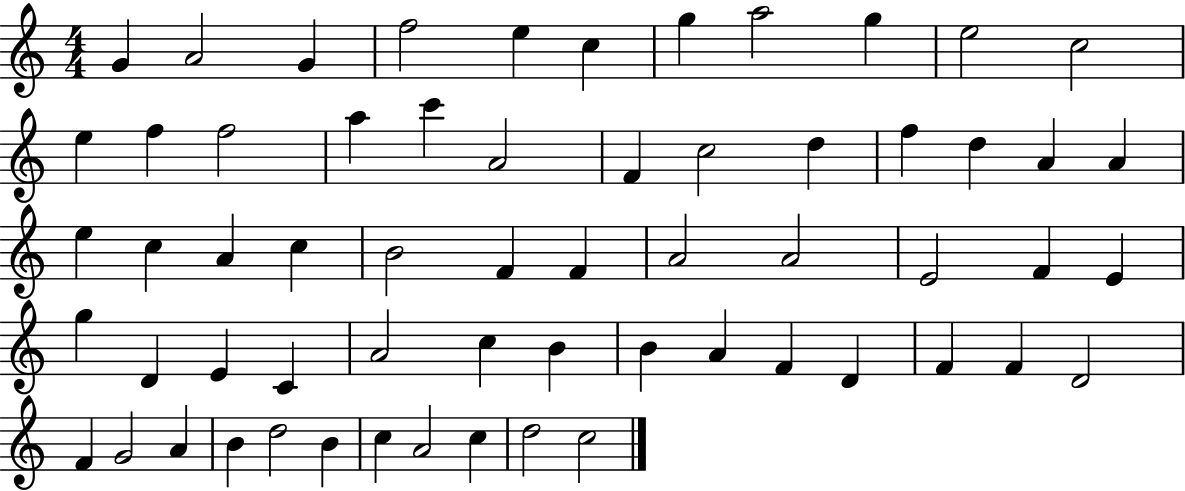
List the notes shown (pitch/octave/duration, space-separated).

G4/q A4/h G4/q F5/h E5/q C5/q G5/q A5/h G5/q E5/h C5/h E5/q F5/q F5/h A5/q C6/q A4/h F4/q C5/h D5/q F5/q D5/q A4/q A4/q E5/q C5/q A4/q C5/q B4/h F4/q F4/q A4/h A4/h E4/h F4/q E4/q G5/q D4/q E4/q C4/q A4/h C5/q B4/q B4/q A4/q F4/q D4/q F4/q F4/q D4/h F4/q G4/h A4/q B4/q D5/h B4/q C5/q A4/h C5/q D5/h C5/h